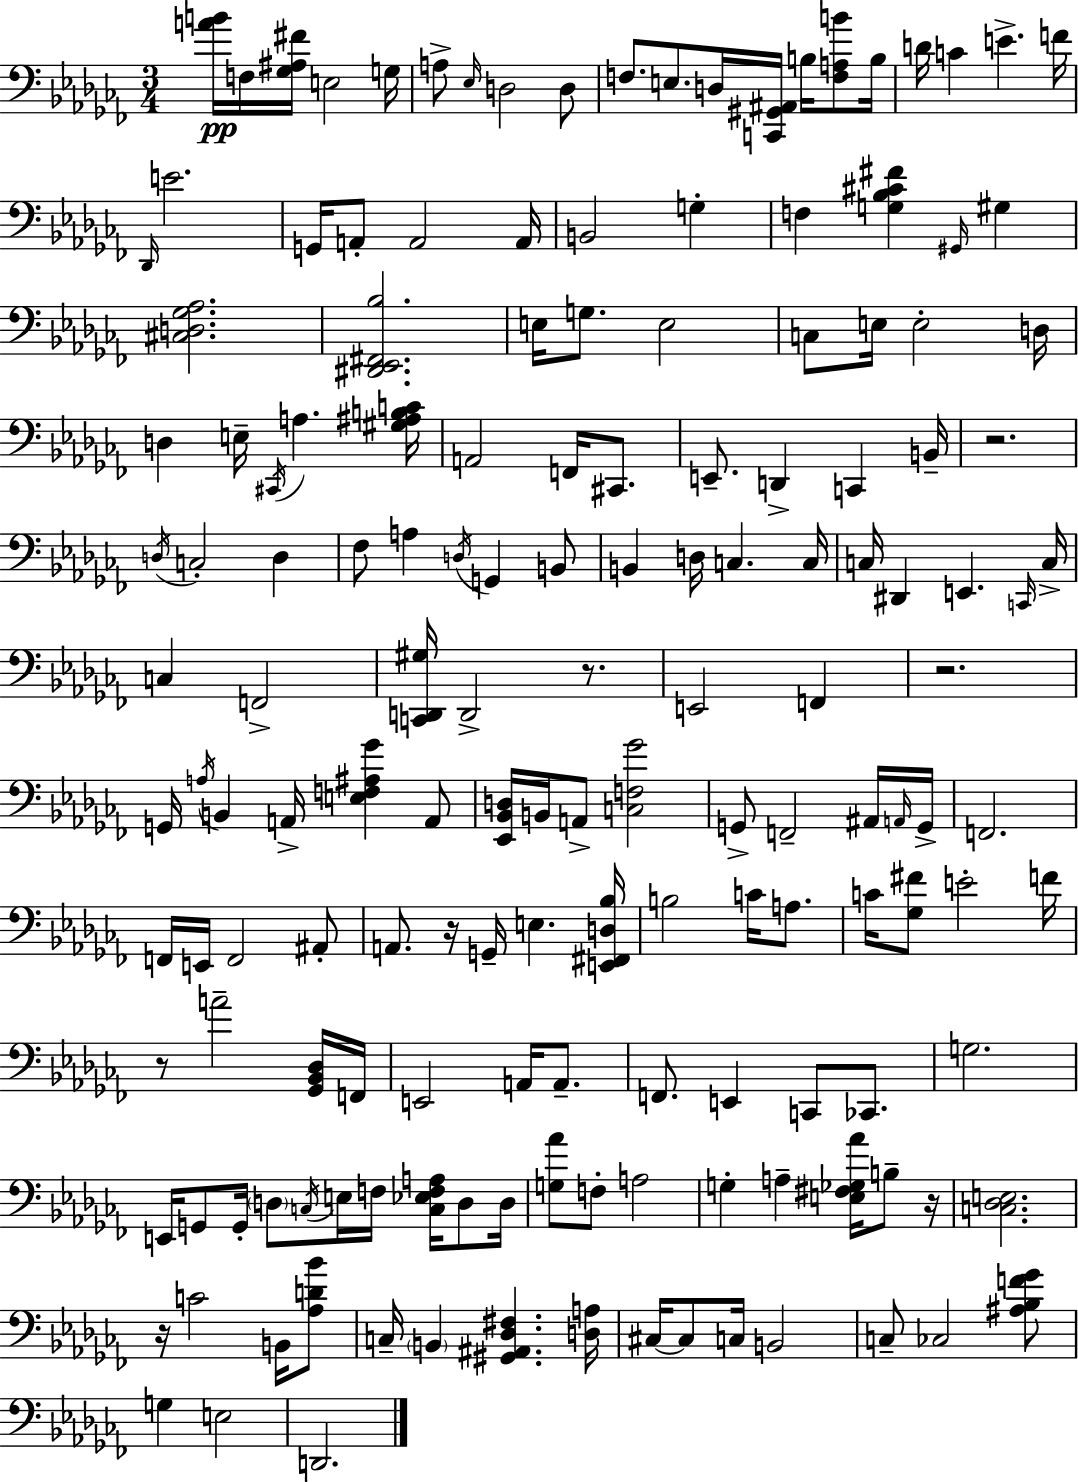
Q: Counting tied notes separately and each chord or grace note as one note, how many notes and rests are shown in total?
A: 160